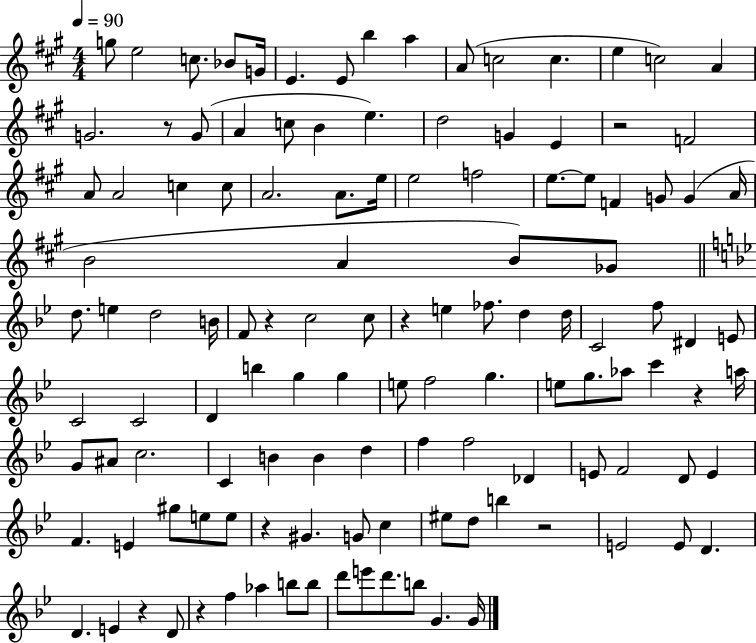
X:1
T:
M:4/4
L:1/8
Q:1/4=90
K:A
=g e4 =c3/2 _B =G/2 | E3 E b2 a2 | (A =c4 =c3 | e2 =c4) A2 |
=G6 z (=G | A2 =c B2 e3) | d4 =G2 E2 | z4 =F4 |
A A4 =c2 =c | A6 A3/2 e/2 | e4 =f4 | e3/2- e =F2 =G (=G2 A/2 |
B4 A2 B) _G ||
K:Gm
d3/2 =e2 d4 =B/2 | F z2 c4 c | z2 =e2 _f3/2 d2 d/2 | C4 f ^D2 =E |
C4 C4 | D2 =b2 g2 g2 | =e f4 g3 | =e g3/2 _a c'2 z2 =a/2 |
G ^A c6 | C2 =B2 =B2 d2 | f2 f4 _D2 | =E F4 D =E2 |
F3 =E2 ^g =e =e | z2 ^G3 =G c2 | ^e d =b2 z4 | =E4 =E D3 |
D3 =E2 z2 D | z2 f2 _a2 =b =b | d' =e' d'3/2 =b G3 G/2 |]